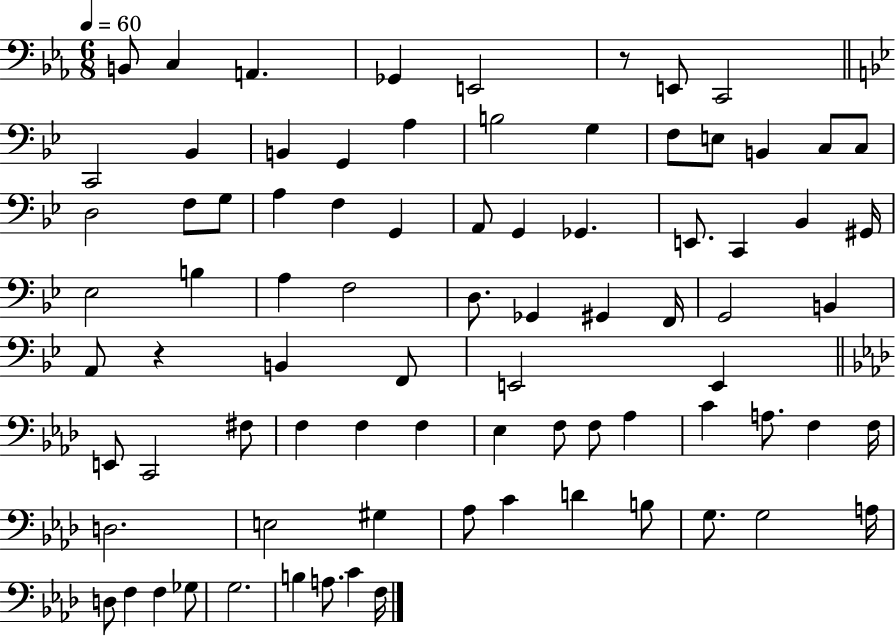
{
  \clef bass
  \numericTimeSignature
  \time 6/8
  \key ees \major
  \tempo 4 = 60
  b,8 c4 a,4. | ges,4 e,2 | r8 e,8 c,2 | \bar "||" \break \key g \minor c,2 bes,4 | b,4 g,4 a4 | b2 g4 | f8 e8 b,4 c8 c8 | \break d2 f8 g8 | a4 f4 g,4 | a,8 g,4 ges,4. | e,8. c,4 bes,4 gis,16 | \break ees2 b4 | a4 f2 | d8. ges,4 gis,4 f,16 | g,2 b,4 | \break a,8 r4 b,4 f,8 | e,2 e,4 | \bar "||" \break \key aes \major e,8 c,2 fis8 | f4 f4 f4 | ees4 f8 f8 aes4 | c'4 a8. f4 f16 | \break d2. | e2 gis4 | aes8 c'4 d'4 b8 | g8. g2 a16 | \break d8 f4 f4 ges8 | g2. | b4 a8. c'4 f16 | \bar "|."
}